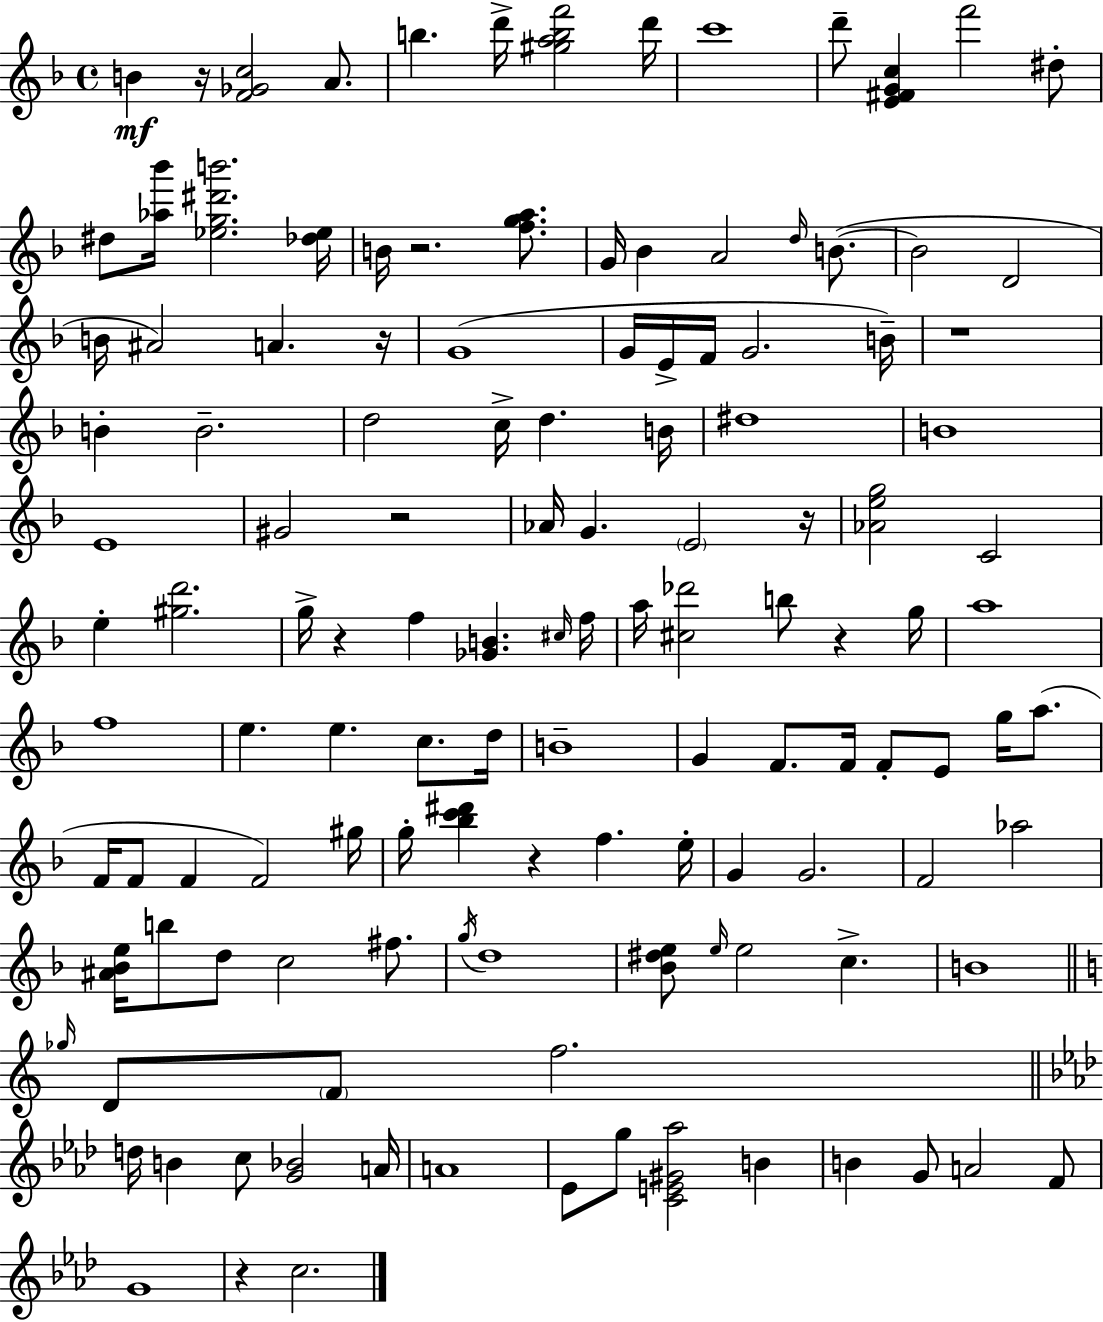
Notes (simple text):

B4/q R/s [F4,Gb4,C5]/h A4/e. B5/q. D6/s [G#5,A5,B5,F6]/h D6/s C6/w D6/e [E4,F#4,G4,C5]/q F6/h D#5/e D#5/e [Ab5,Bb6]/s [Eb5,G5,D#6,B6]/h. [Db5,Eb5]/s B4/s R/h. [F5,G5,A5]/e. G4/s Bb4/q A4/h {D5/s} B4/e. B4/h D4/h B4/s A#4/h A4/q. R/s G4/w G4/s E4/s F4/s G4/h. B4/s R/w B4/q B4/h. D5/h C5/s D5/q. B4/s D#5/w B4/w E4/w G#4/h R/h Ab4/s G4/q. E4/h R/s [Ab4,E5,G5]/h C4/h E5/q [G#5,D6]/h. G5/s R/q F5/q [Gb4,B4]/q. {C#5/s} F5/s A5/s [C#5,Db6]/h B5/e R/q G5/s A5/w F5/w E5/q. E5/q. C5/e. D5/s B4/w G4/q F4/e. F4/s F4/e E4/e G5/s A5/e. F4/s F4/e F4/q F4/h G#5/s G5/s [Bb5,C6,D#6]/q R/q F5/q. E5/s G4/q G4/h. F4/h Ab5/h [A#4,Bb4,E5]/s B5/e D5/e C5/h F#5/e. {G5/s} D5/w [Bb4,D#5,E5]/e {E5/s} E5/h C5/q. B4/w {Gb5/s} D4/e F4/e F5/h. D5/s B4/q C5/e [G4,Bb4]/h A4/s A4/w Eb4/e G5/e [C4,E4,G#4,Ab5]/h B4/q B4/q G4/e A4/h F4/e G4/w R/q C5/h.